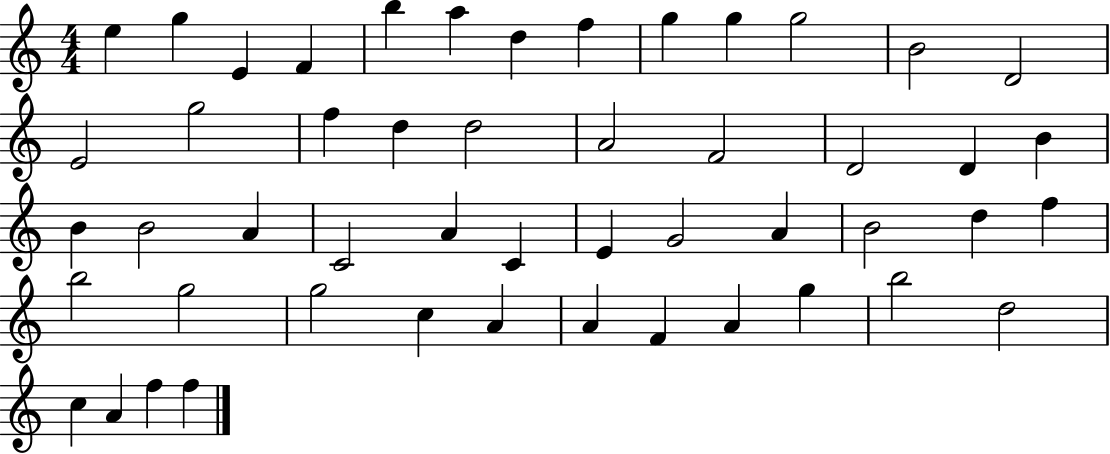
{
  \clef treble
  \numericTimeSignature
  \time 4/4
  \key c \major
  e''4 g''4 e'4 f'4 | b''4 a''4 d''4 f''4 | g''4 g''4 g''2 | b'2 d'2 | \break e'2 g''2 | f''4 d''4 d''2 | a'2 f'2 | d'2 d'4 b'4 | \break b'4 b'2 a'4 | c'2 a'4 c'4 | e'4 g'2 a'4 | b'2 d''4 f''4 | \break b''2 g''2 | g''2 c''4 a'4 | a'4 f'4 a'4 g''4 | b''2 d''2 | \break c''4 a'4 f''4 f''4 | \bar "|."
}